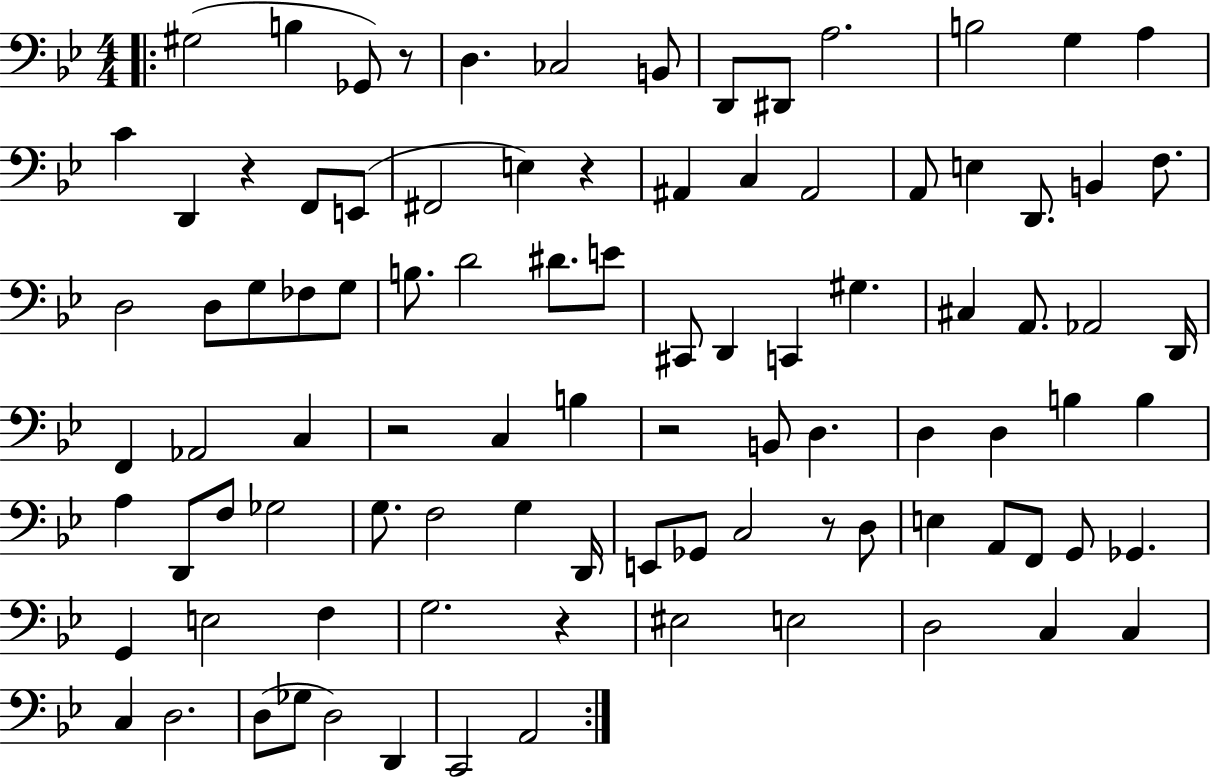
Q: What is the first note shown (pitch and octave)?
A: G#3